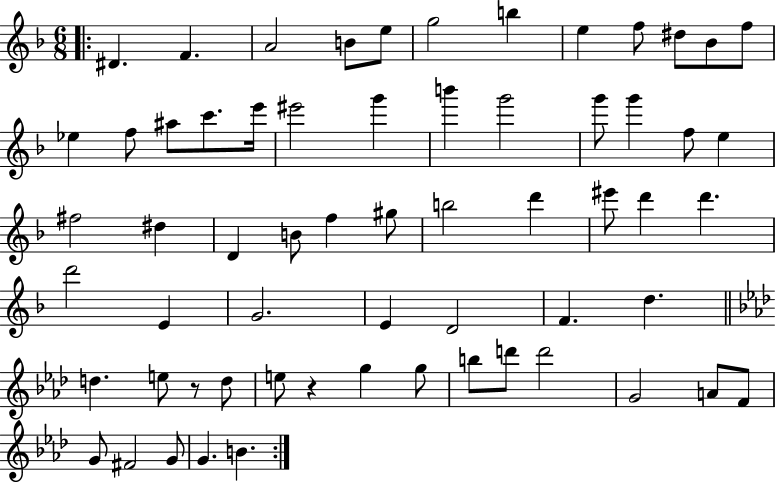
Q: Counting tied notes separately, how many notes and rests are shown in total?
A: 62